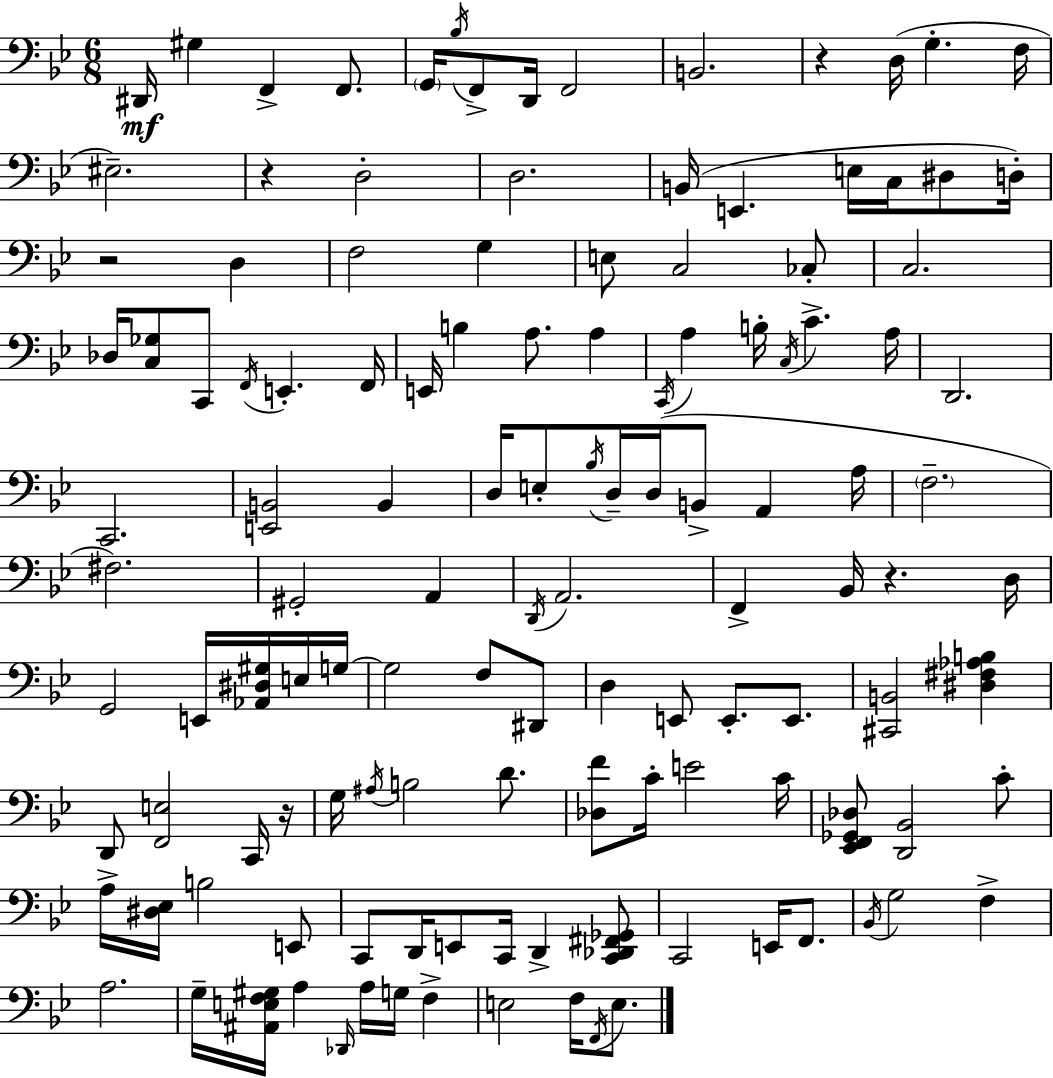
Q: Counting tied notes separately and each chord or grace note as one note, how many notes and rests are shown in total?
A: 127